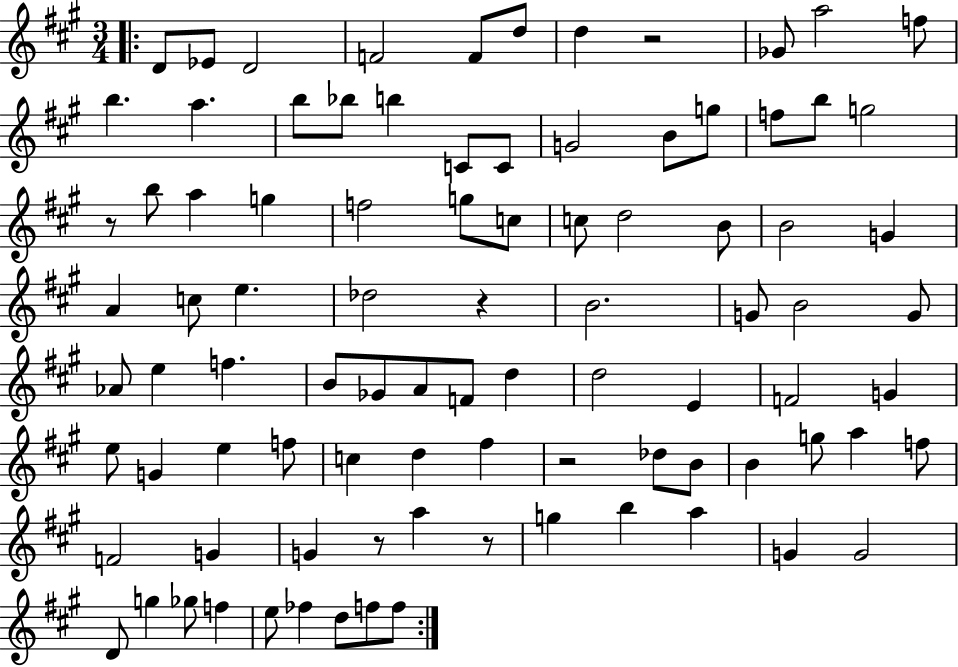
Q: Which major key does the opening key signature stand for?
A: A major